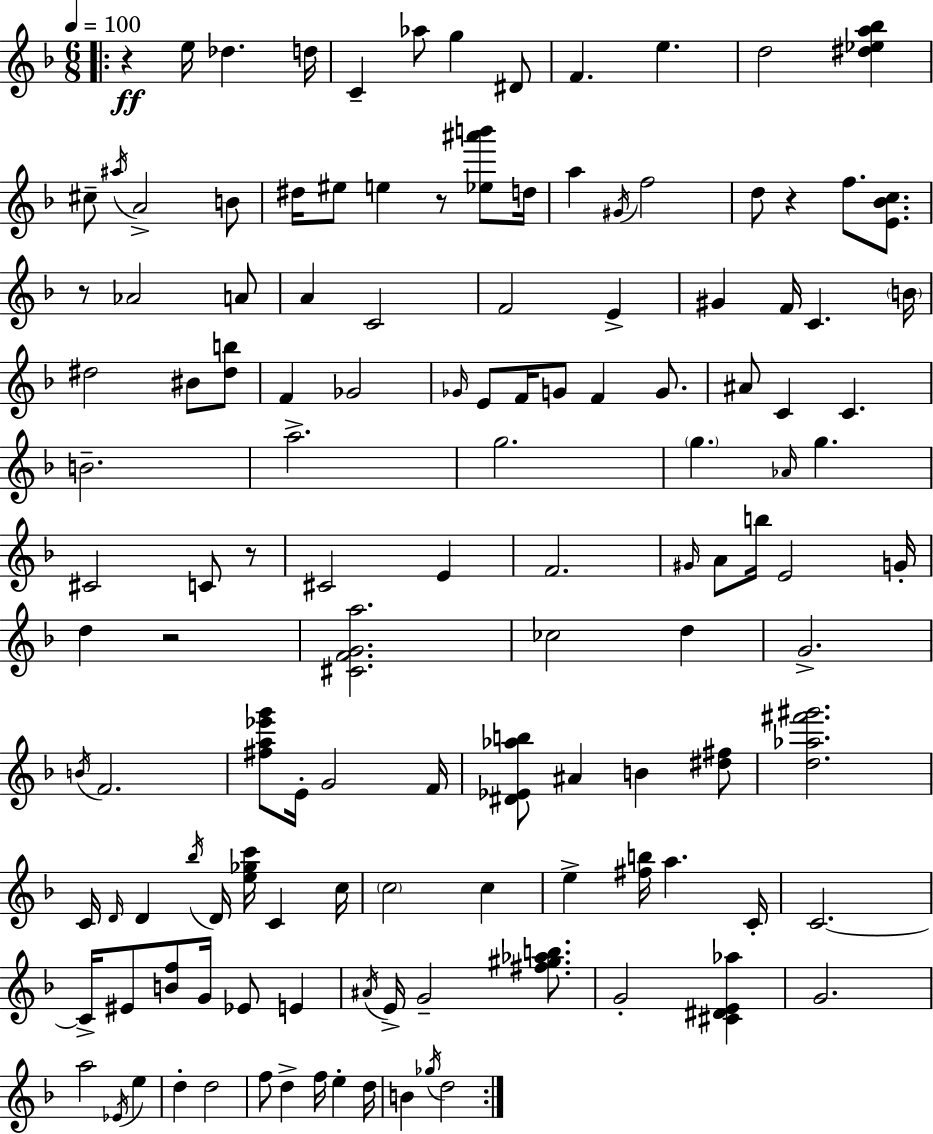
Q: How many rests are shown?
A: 6